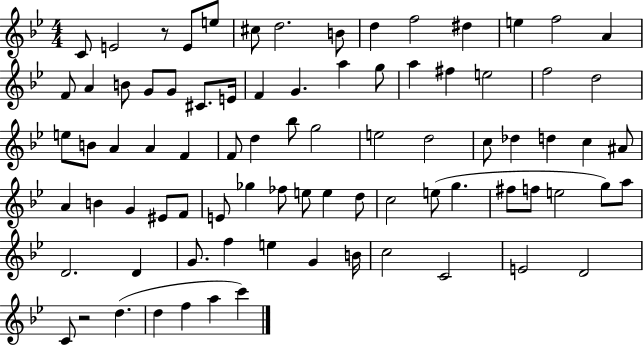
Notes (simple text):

C4/e E4/h R/e E4/e E5/e C#5/e D5/h. B4/e D5/q F5/h D#5/q E5/q F5/h A4/q F4/e A4/q B4/e G4/e G4/e C#4/e. E4/s F4/q G4/q. A5/q G5/e A5/q F#5/q E5/h F5/h D5/h E5/e B4/e A4/q A4/q F4/q F4/e D5/q Bb5/e G5/h E5/h D5/h C5/e Db5/q D5/q C5/q A#4/e A4/q B4/q G4/q E#4/e F4/e E4/e Gb5/q Fb5/e E5/e E5/q D5/e C5/h E5/e G5/q. F#5/e F5/e E5/h G5/e A5/e D4/h. D4/q G4/e. F5/q E5/q G4/q B4/s C5/h C4/h E4/h D4/h C4/e R/h D5/q. D5/q F5/q A5/q C6/q